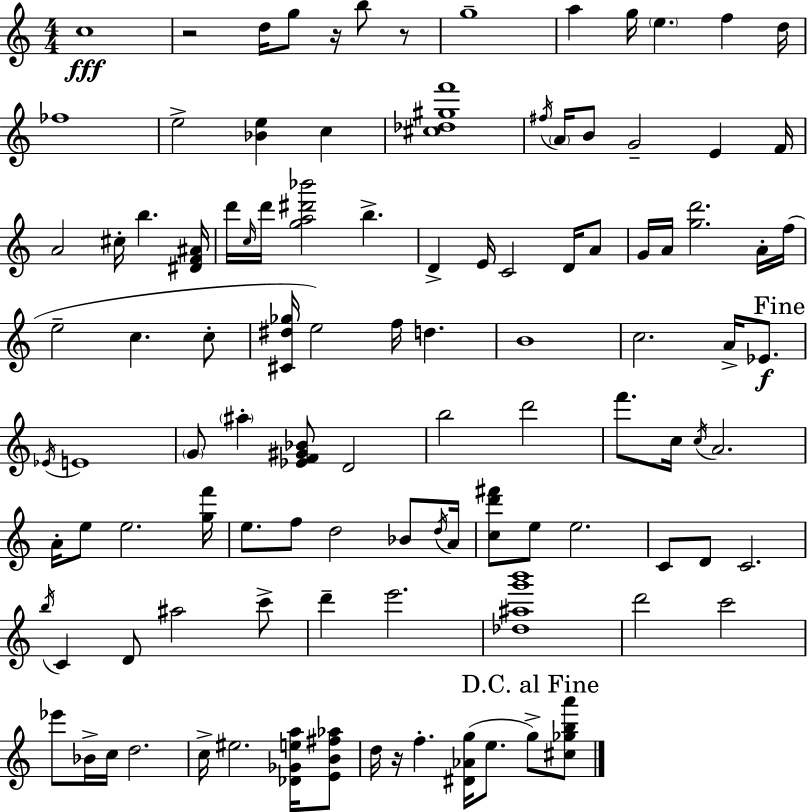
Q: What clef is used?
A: treble